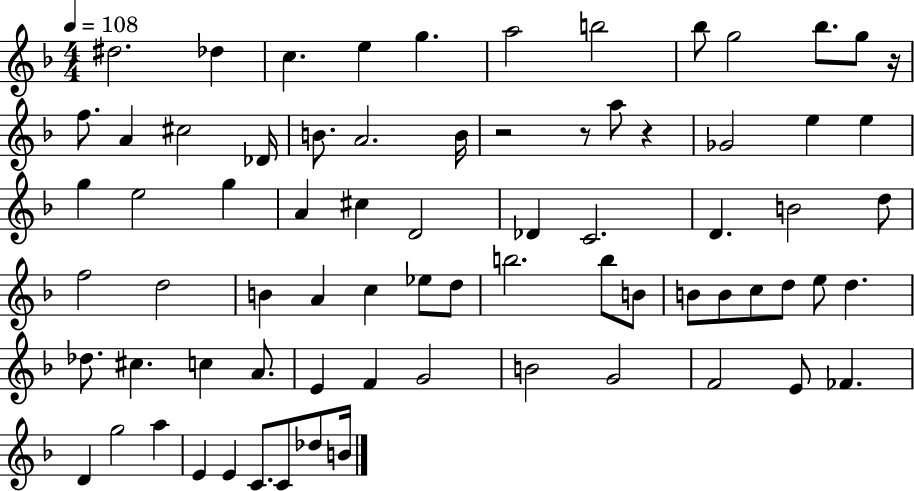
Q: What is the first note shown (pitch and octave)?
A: D#5